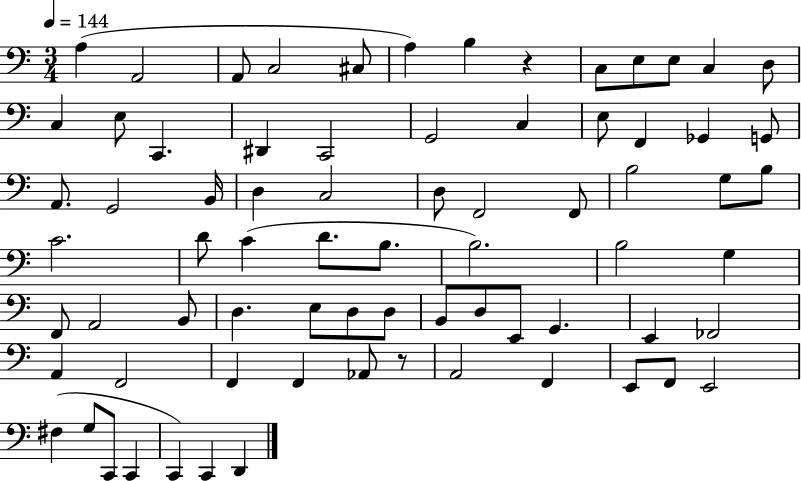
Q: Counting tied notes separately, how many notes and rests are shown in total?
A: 74